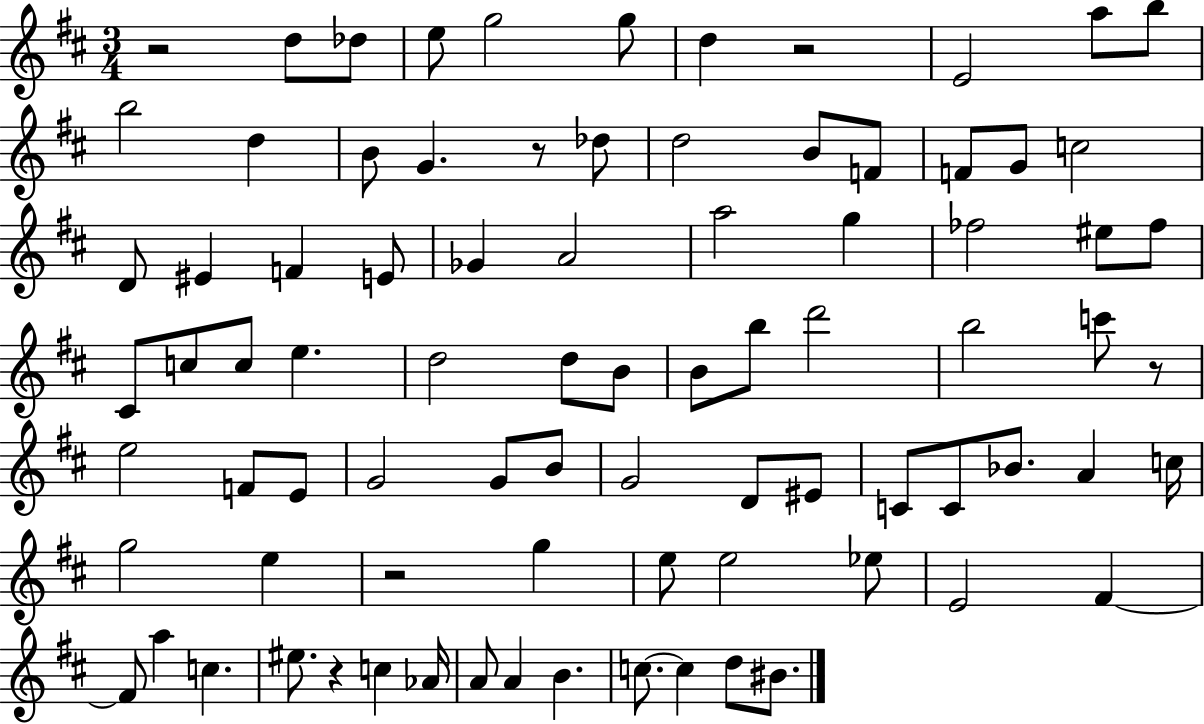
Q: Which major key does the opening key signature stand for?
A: D major